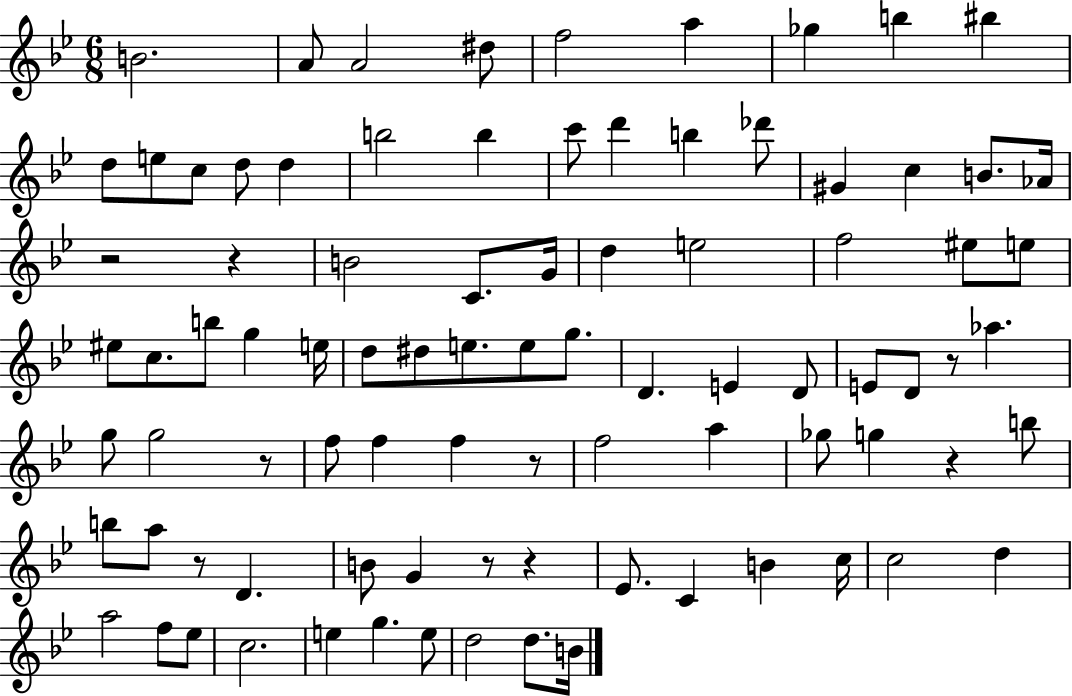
{
  \clef treble
  \numericTimeSignature
  \time 6/8
  \key bes \major
  b'2. | a'8 a'2 dis''8 | f''2 a''4 | ges''4 b''4 bis''4 | \break d''8 e''8 c''8 d''8 d''4 | b''2 b''4 | c'''8 d'''4 b''4 des'''8 | gis'4 c''4 b'8. aes'16 | \break r2 r4 | b'2 c'8. g'16 | d''4 e''2 | f''2 eis''8 e''8 | \break eis''8 c''8. b''8 g''4 e''16 | d''8 dis''8 e''8. e''8 g''8. | d'4. e'4 d'8 | e'8 d'8 r8 aes''4. | \break g''8 g''2 r8 | f''8 f''4 f''4 r8 | f''2 a''4 | ges''8 g''4 r4 b''8 | \break b''8 a''8 r8 d'4. | b'8 g'4 r8 r4 | ees'8. c'4 b'4 c''16 | c''2 d''4 | \break a''2 f''8 ees''8 | c''2. | e''4 g''4. e''8 | d''2 d''8. b'16 | \break \bar "|."
}